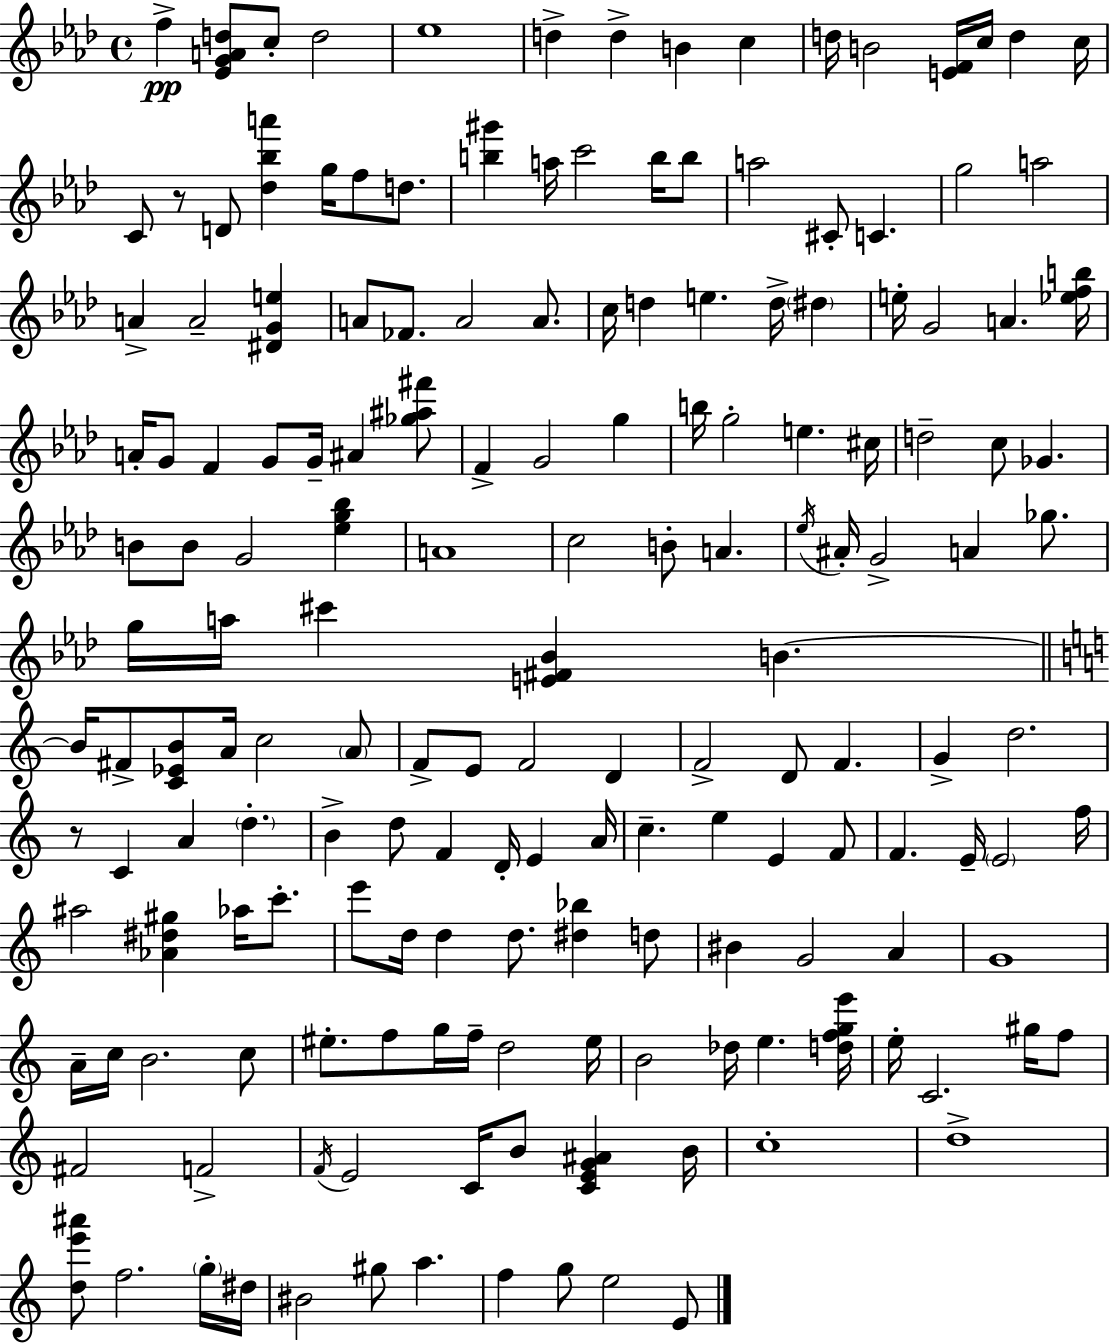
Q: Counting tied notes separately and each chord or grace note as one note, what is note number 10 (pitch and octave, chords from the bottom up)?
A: D5